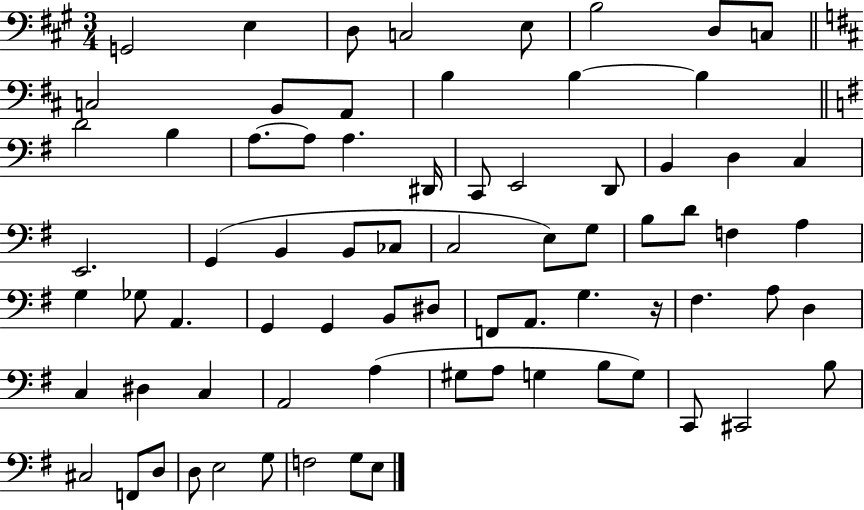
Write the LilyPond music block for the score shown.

{
  \clef bass
  \numericTimeSignature
  \time 3/4
  \key a \major
  g,2 e4 | d8 c2 e8 | b2 d8 c8 | \bar "||" \break \key d \major c2 b,8 a,8 | b4 b4~ b4 | \bar "||" \break \key g \major d'2 b4 | a8.~ a8 a4. dis,16 | c,8 e,2 d,8 | b,4 d4 c4 | \break e,2. | g,4( b,4 b,8 ces8 | c2 e8) g8 | b8 d'8 f4 a4 | \break g4 ges8 a,4. | g,4 g,4 b,8 dis8 | f,8 a,8. g4. r16 | fis4. a8 d4 | \break c4 dis4 c4 | a,2 a4( | gis8 a8 g4 b8 g8) | c,8 cis,2 b8 | \break cis2 f,8 d8 | d8 e2 g8 | f2 g8 e8 | \bar "|."
}